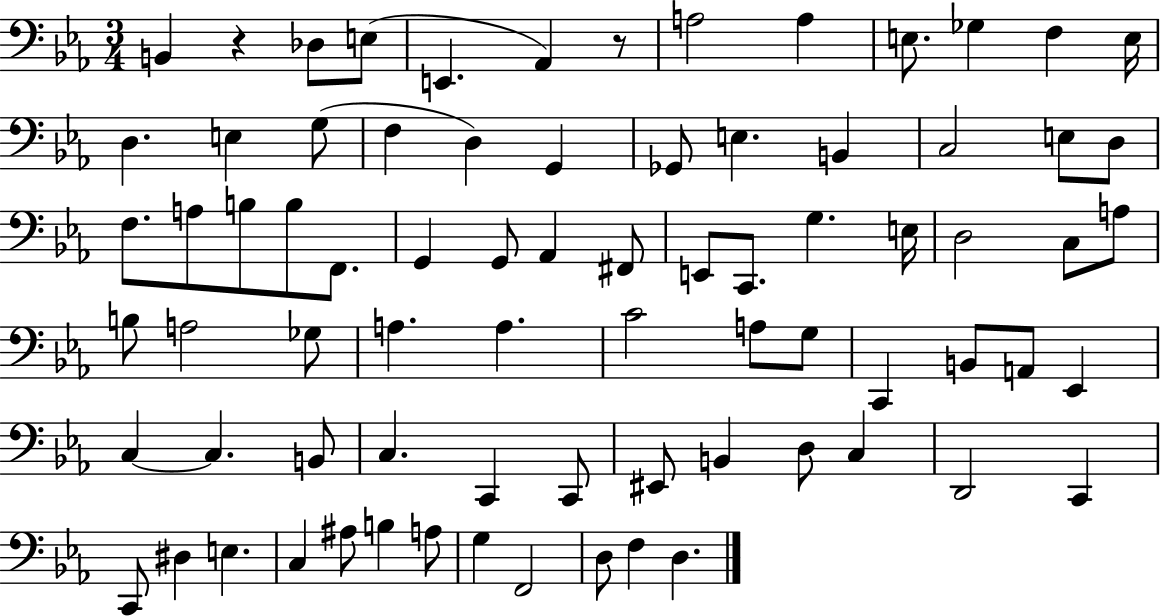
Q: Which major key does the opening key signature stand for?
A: Eb major